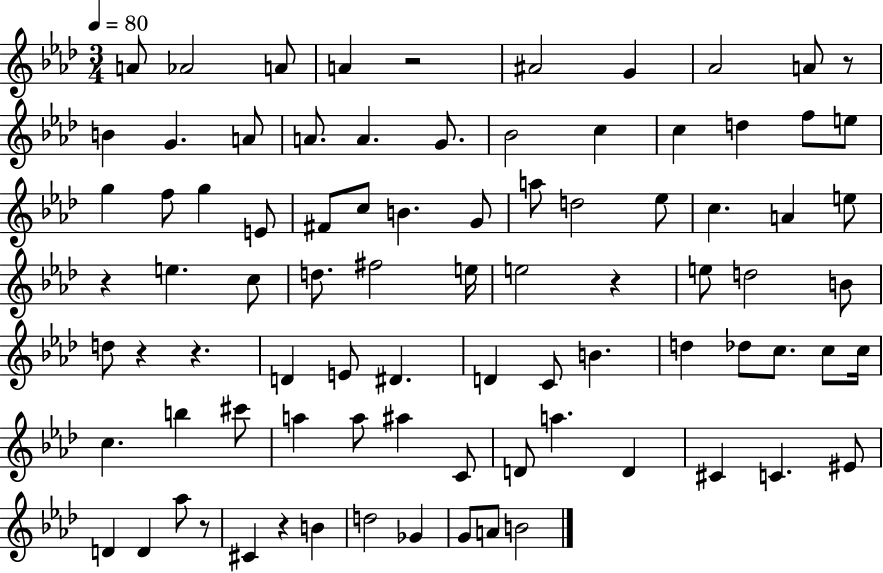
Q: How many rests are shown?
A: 8